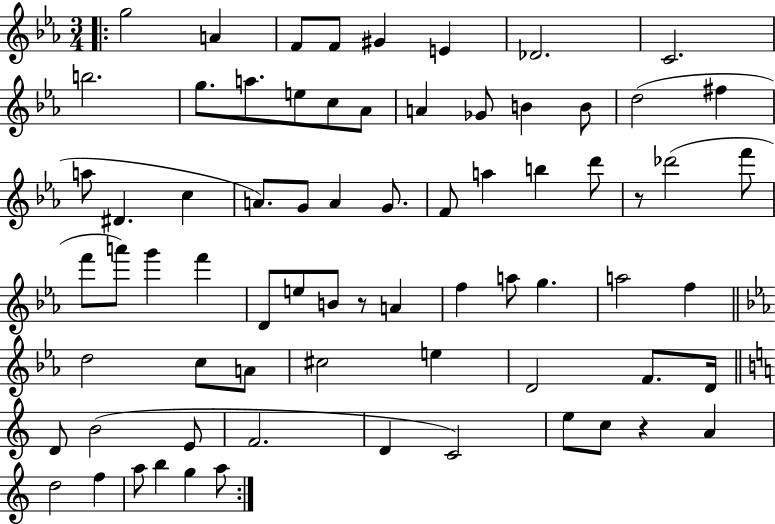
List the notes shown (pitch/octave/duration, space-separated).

G5/h A4/q F4/e F4/e G#4/q E4/q Db4/h. C4/h. B5/h. G5/e. A5/e. E5/e C5/e Ab4/e A4/q Gb4/e B4/q B4/e D5/h F#5/q A5/e D#4/q. C5/q A4/e. G4/e A4/q G4/e. F4/e A5/q B5/q D6/e R/e Db6/h F6/e F6/e A6/e G6/q F6/q D4/e E5/e B4/e R/e A4/q F5/q A5/e G5/q. A5/h F5/q D5/h C5/e A4/e C#5/h E5/q D4/h F4/e. D4/s D4/e B4/h E4/e F4/h. D4/q C4/h E5/e C5/e R/q A4/q D5/h F5/q A5/e B5/q G5/q A5/e